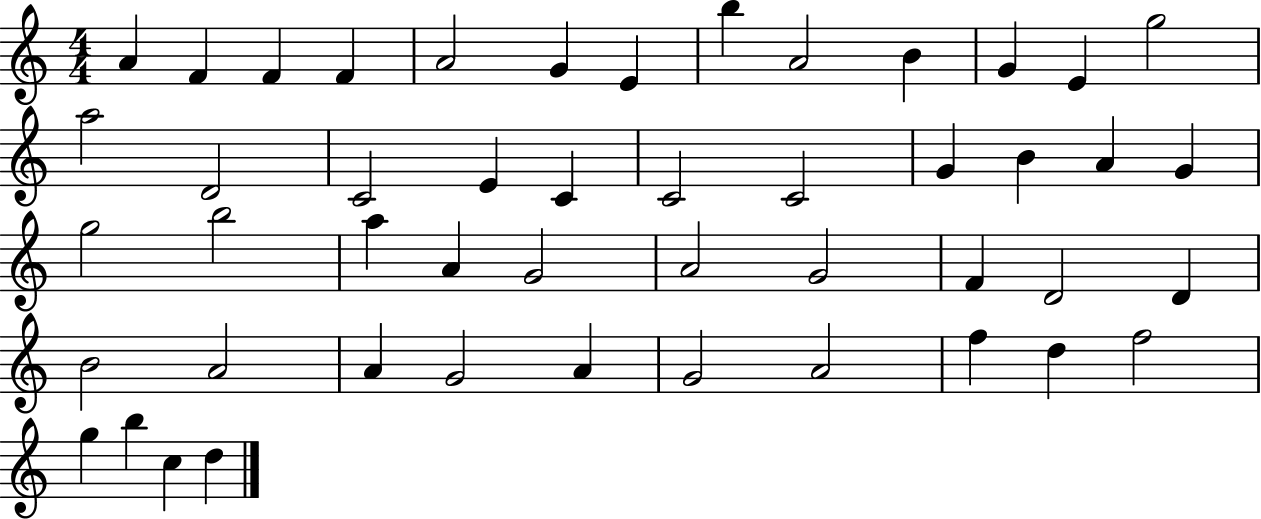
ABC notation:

X:1
T:
M:4/4
L:1/8
K:C
A2 F2 F2 F2 | A4 G2 E2 | b2 A4 B2 | G2 E2 g4 |
a4 D4 | C4 E2 C2 | C4 C4 | G2 B2 A2 G2 |
g4 b4 | a2 A2 G4 | A4 G4 | F2 D4 D2 |
B4 A4 | A2 G4 A2 | G4 A4 | f2 d2 f4 |
g2 b2 c2 d2 |]